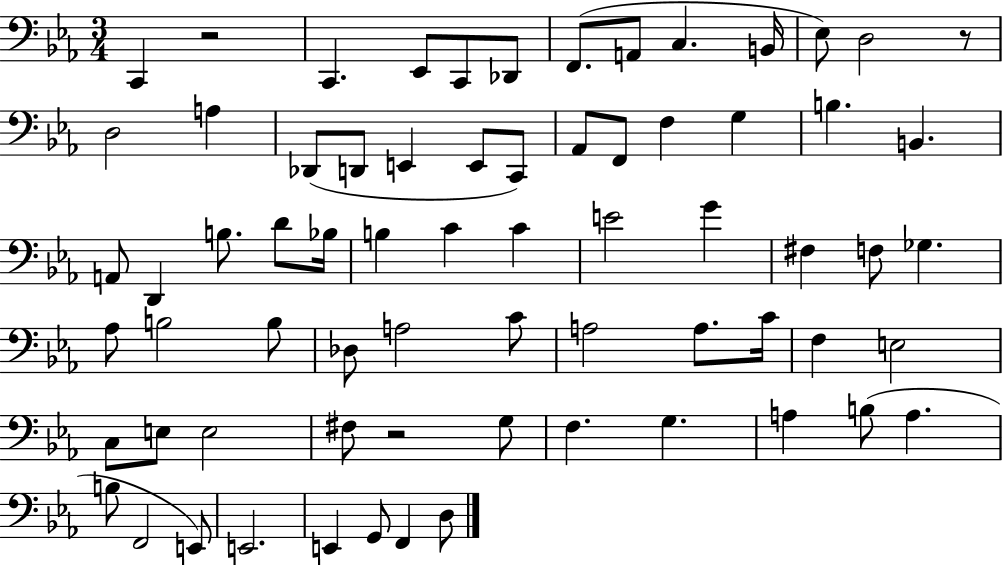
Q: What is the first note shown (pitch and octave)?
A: C2